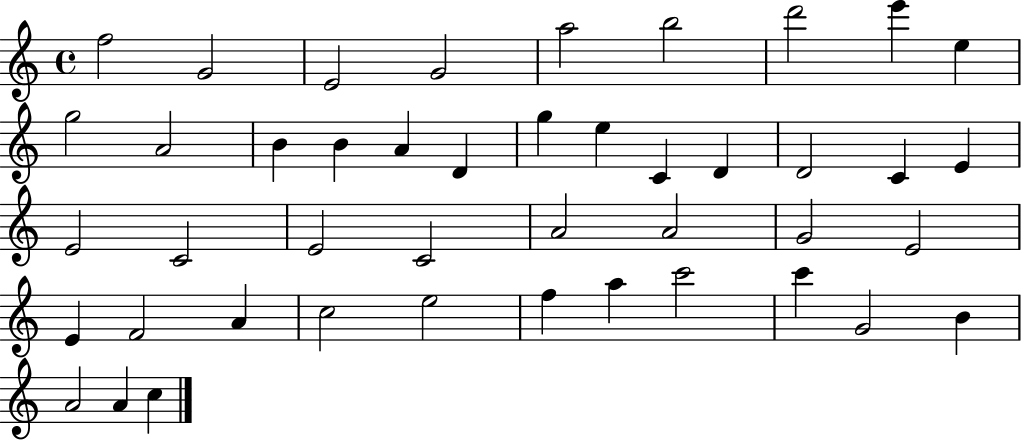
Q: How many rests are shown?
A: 0